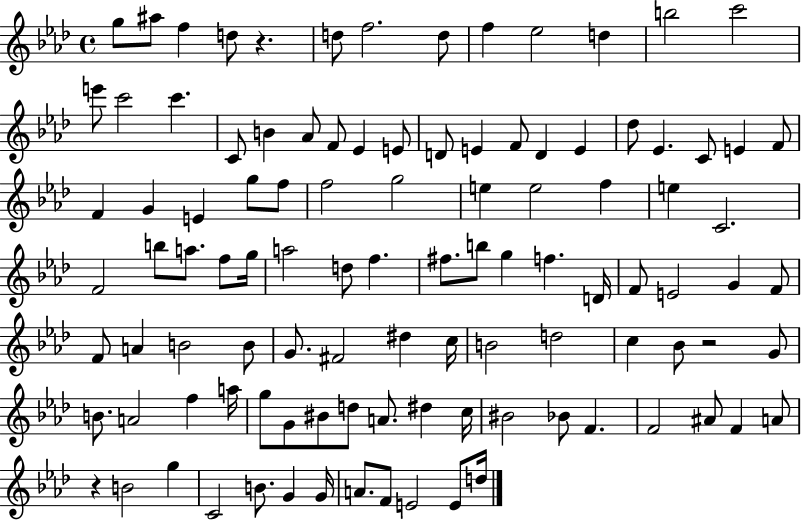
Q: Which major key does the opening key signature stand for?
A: Ab major